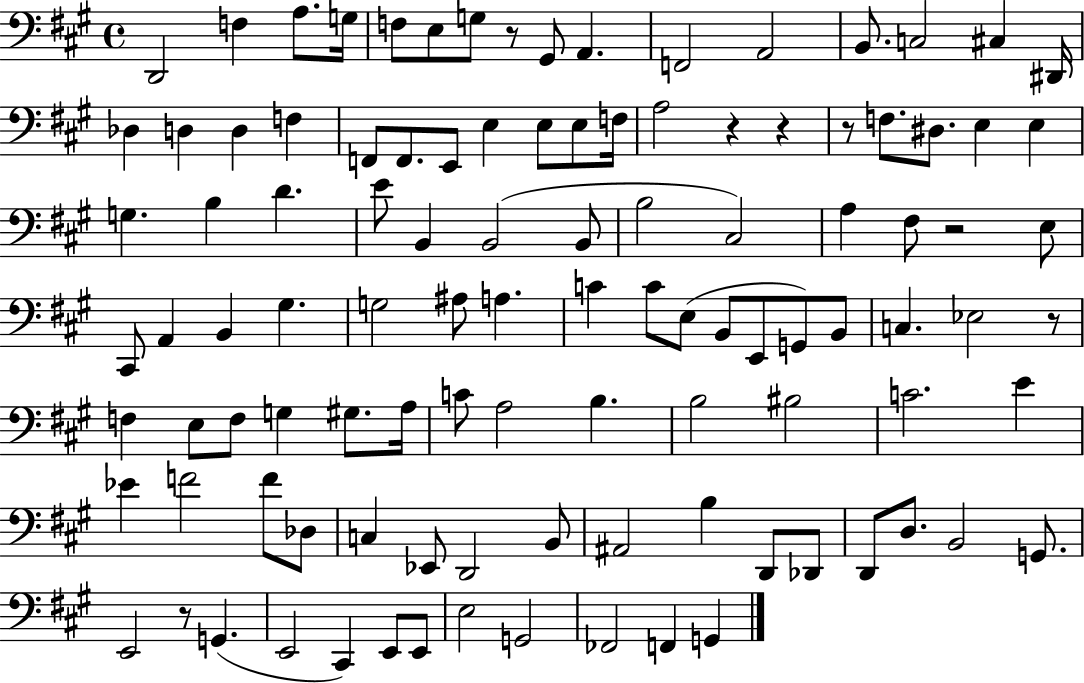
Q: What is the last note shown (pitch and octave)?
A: G2